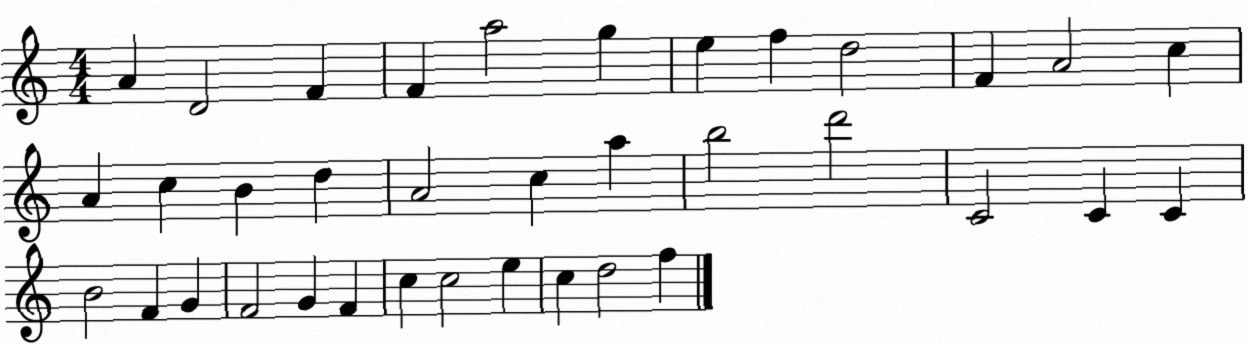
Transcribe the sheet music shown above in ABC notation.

X:1
T:
M:4/4
L:1/8
K:C
A2 D4 F2 | F2 a4 g2 | e2 f2 d4 | F2 A4 c2 |
A2 c2 B2 d2 | A4 c2 a2 | b4 d'4 | C4 C2 C2 |
B4 F2 G2 | F4 G2 F2 | c2 c4 e2 | c2 d4 f2 |]